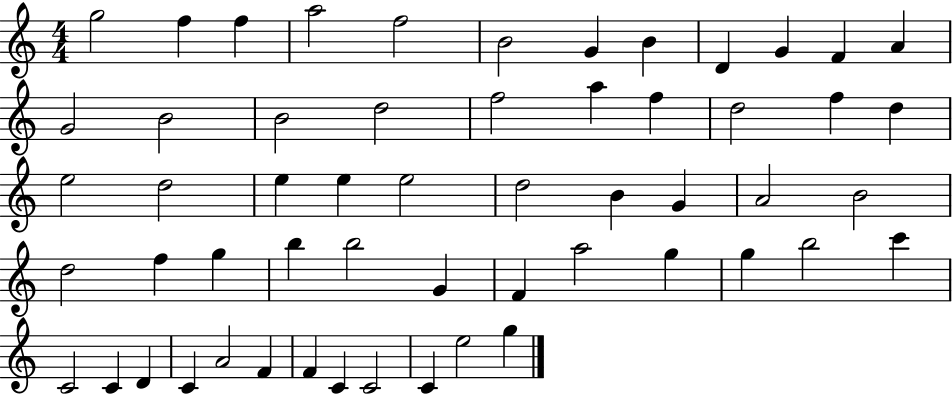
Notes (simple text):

G5/h F5/q F5/q A5/h F5/h B4/h G4/q B4/q D4/q G4/q F4/q A4/q G4/h B4/h B4/h D5/h F5/h A5/q F5/q D5/h F5/q D5/q E5/h D5/h E5/q E5/q E5/h D5/h B4/q G4/q A4/h B4/h D5/h F5/q G5/q B5/q B5/h G4/q F4/q A5/h G5/q G5/q B5/h C6/q C4/h C4/q D4/q C4/q A4/h F4/q F4/q C4/q C4/h C4/q E5/h G5/q